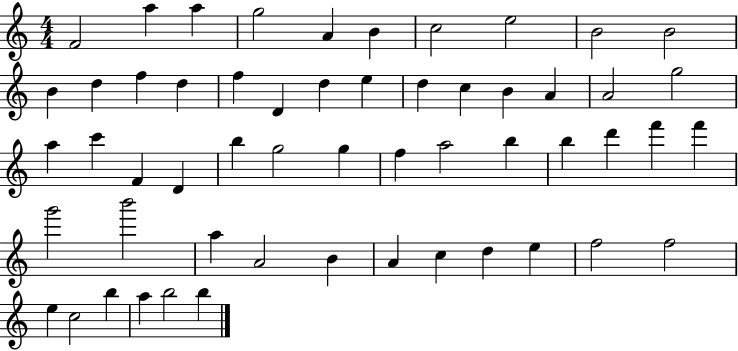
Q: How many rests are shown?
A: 0